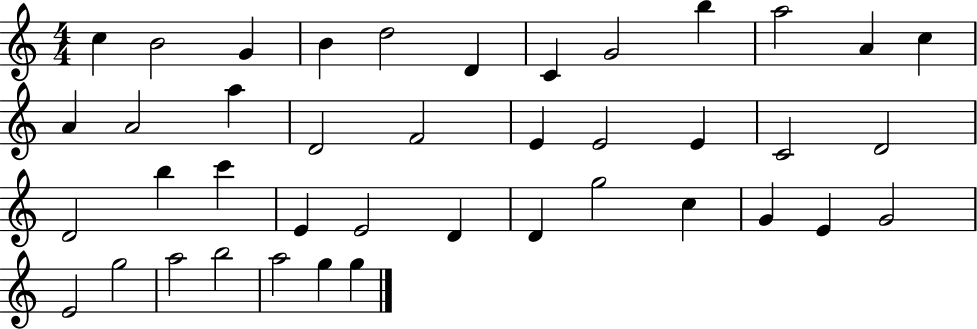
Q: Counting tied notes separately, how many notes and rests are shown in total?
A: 41